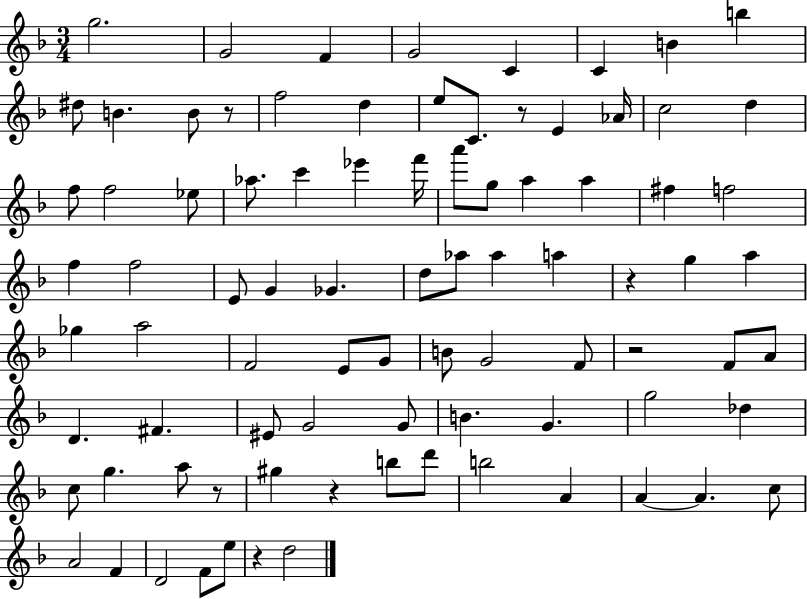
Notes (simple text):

G5/h. G4/h F4/q G4/h C4/q C4/q B4/q B5/q D#5/e B4/q. B4/e R/e F5/h D5/q E5/e C4/e. R/e E4/q Ab4/s C5/h D5/q F5/e F5/h Eb5/e Ab5/e. C6/q Eb6/q F6/s A6/e G5/e A5/q A5/q F#5/q F5/h F5/q F5/h E4/e G4/q Gb4/q. D5/e Ab5/e Ab5/q A5/q R/q G5/q A5/q Gb5/q A5/h F4/h E4/e G4/e B4/e G4/h F4/e R/h F4/e A4/e D4/q. F#4/q. E#4/e G4/h G4/e B4/q. G4/q. G5/h Db5/q C5/e G5/q. A5/e R/e G#5/q R/q B5/e D6/e B5/h A4/q A4/q A4/q. C5/e A4/h F4/q D4/h F4/e E5/e R/q D5/h